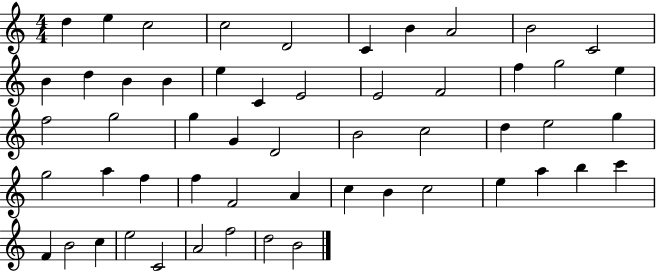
{
  \clef treble
  \numericTimeSignature
  \time 4/4
  \key c \major
  d''4 e''4 c''2 | c''2 d'2 | c'4 b'4 a'2 | b'2 c'2 | \break b'4 d''4 b'4 b'4 | e''4 c'4 e'2 | e'2 f'2 | f''4 g''2 e''4 | \break f''2 g''2 | g''4 g'4 d'2 | b'2 c''2 | d''4 e''2 g''4 | \break g''2 a''4 f''4 | f''4 f'2 a'4 | c''4 b'4 c''2 | e''4 a''4 b''4 c'''4 | \break f'4 b'2 c''4 | e''2 c'2 | a'2 f''2 | d''2 b'2 | \break \bar "|."
}